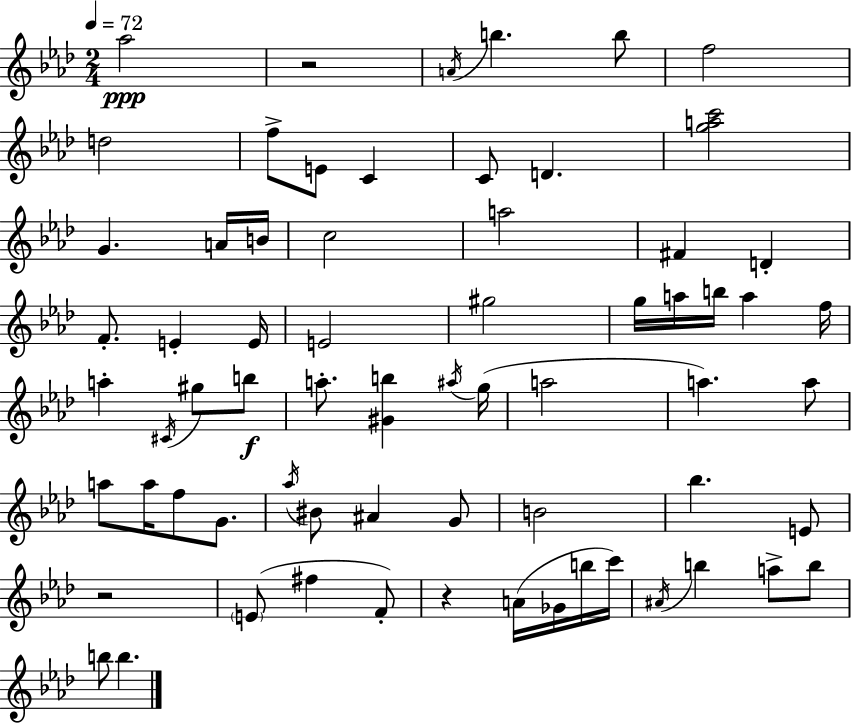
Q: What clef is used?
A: treble